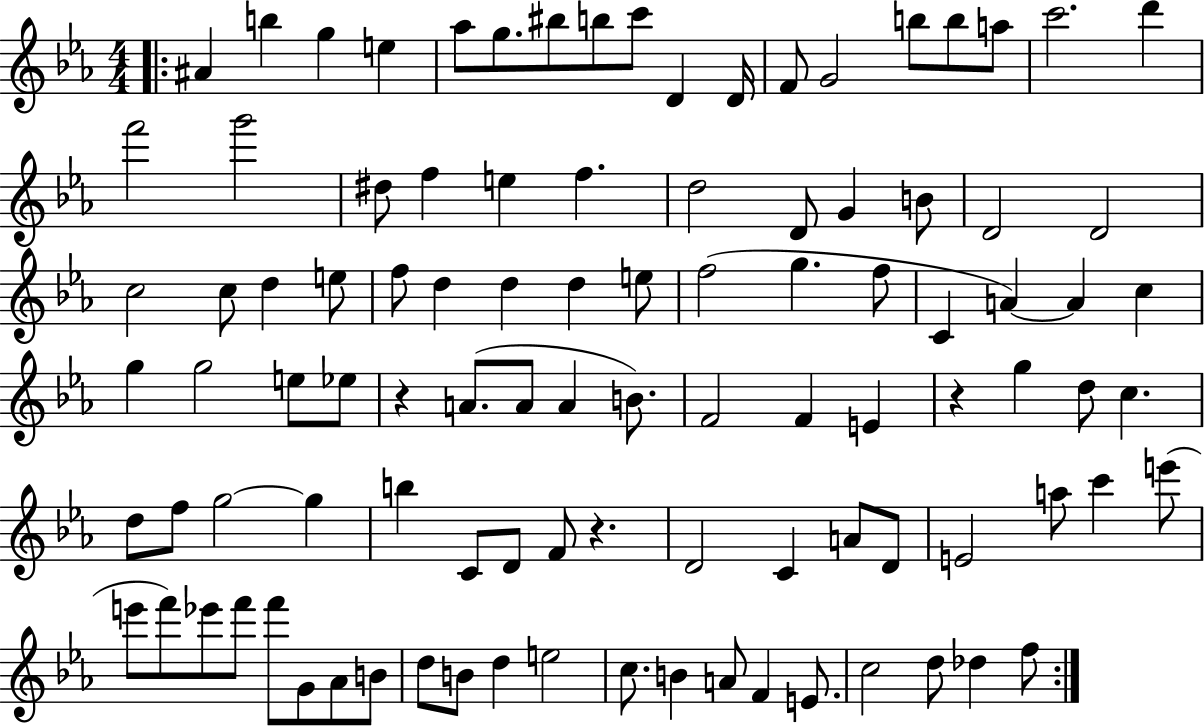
{
  \clef treble
  \numericTimeSignature
  \time 4/4
  \key ees \major
  \repeat volta 2 { \bar ".|:" ais'4 b''4 g''4 e''4 | aes''8 g''8. bis''8 b''8 c'''8 d'4 d'16 | f'8 g'2 b''8 b''8 a''8 | c'''2. d'''4 | \break f'''2 g'''2 | dis''8 f''4 e''4 f''4. | d''2 d'8 g'4 b'8 | d'2 d'2 | \break c''2 c''8 d''4 e''8 | f''8 d''4 d''4 d''4 e''8 | f''2( g''4. f''8 | c'4 a'4~) a'4 c''4 | \break g''4 g''2 e''8 ees''8 | r4 a'8.( a'8 a'4 b'8.) | f'2 f'4 e'4 | r4 g''4 d''8 c''4. | \break d''8 f''8 g''2~ g''4 | b''4 c'8 d'8 f'8 r4. | d'2 c'4 a'8 d'8 | e'2 a''8 c'''4 e'''8( | \break e'''8 f'''8) ees'''8 f'''8 f'''8 g'8 aes'8 b'8 | d''8 b'8 d''4 e''2 | c''8. b'4 a'8 f'4 e'8. | c''2 d''8 des''4 f''8 | \break }
}